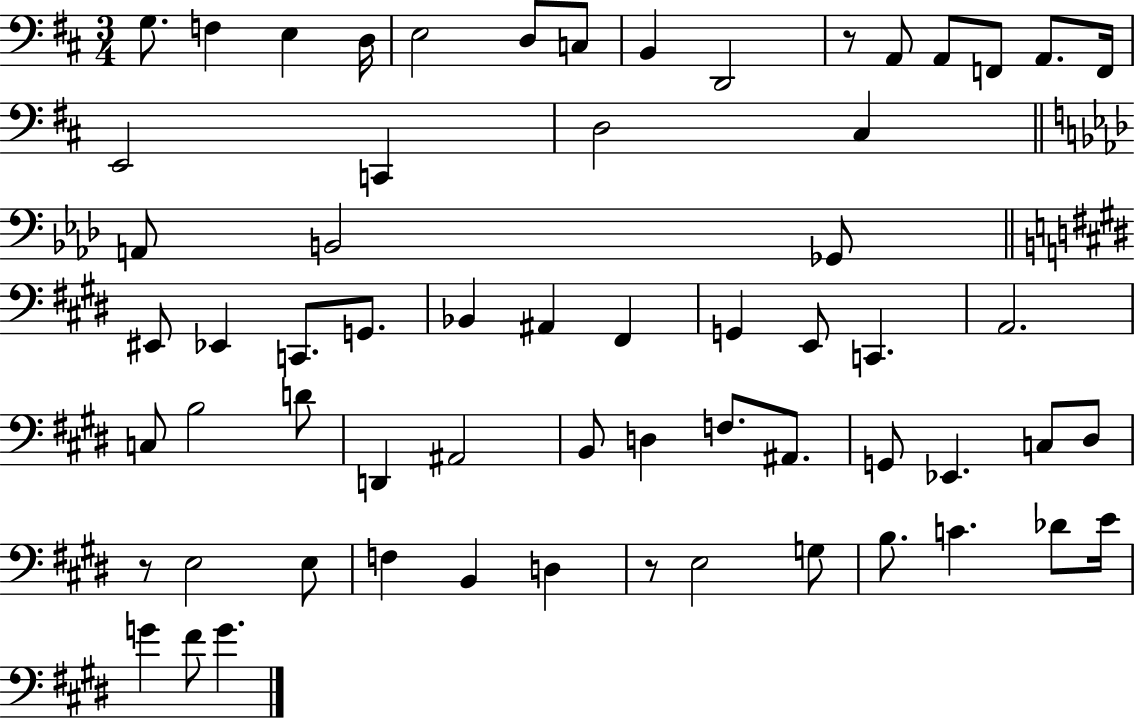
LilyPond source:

{
  \clef bass
  \numericTimeSignature
  \time 3/4
  \key d \major
  g8. f4 e4 d16 | e2 d8 c8 | b,4 d,2 | r8 a,8 a,8 f,8 a,8. f,16 | \break e,2 c,4 | d2 cis4 | \bar "||" \break \key aes \major a,8 b,2 ges,8 | \bar "||" \break \key e \major eis,8 ees,4 c,8. g,8. | bes,4 ais,4 fis,4 | g,4 e,8 c,4. | a,2. | \break c8 b2 d'8 | d,4 ais,2 | b,8 d4 f8. ais,8. | g,8 ees,4. c8 dis8 | \break r8 e2 e8 | f4 b,4 d4 | r8 e2 g8 | b8. c'4. des'8 e'16 | \break g'4 fis'8 g'4. | \bar "|."
}